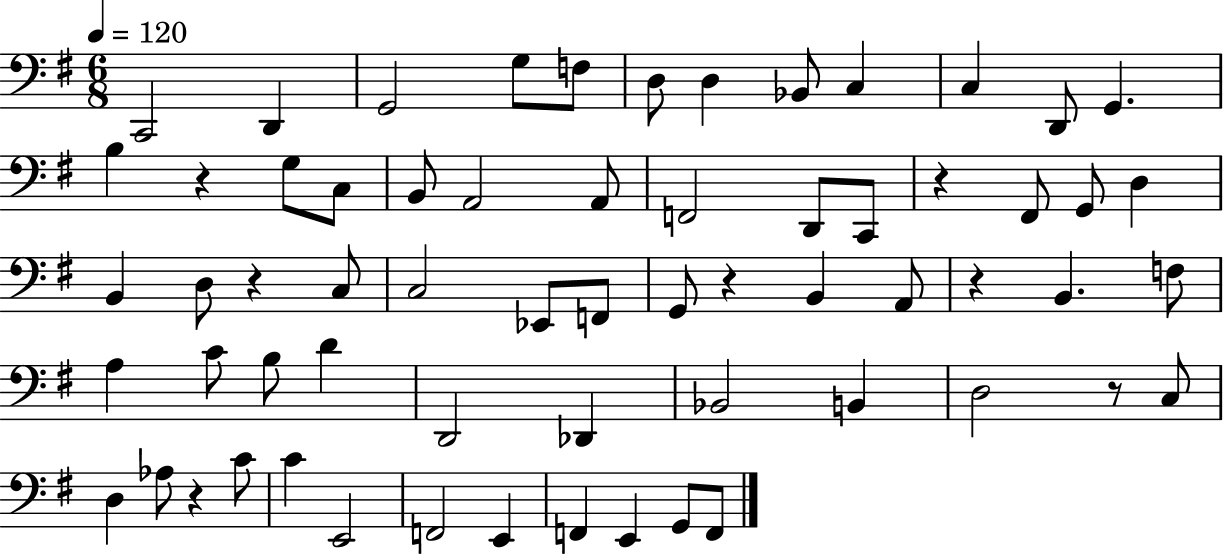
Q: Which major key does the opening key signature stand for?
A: G major